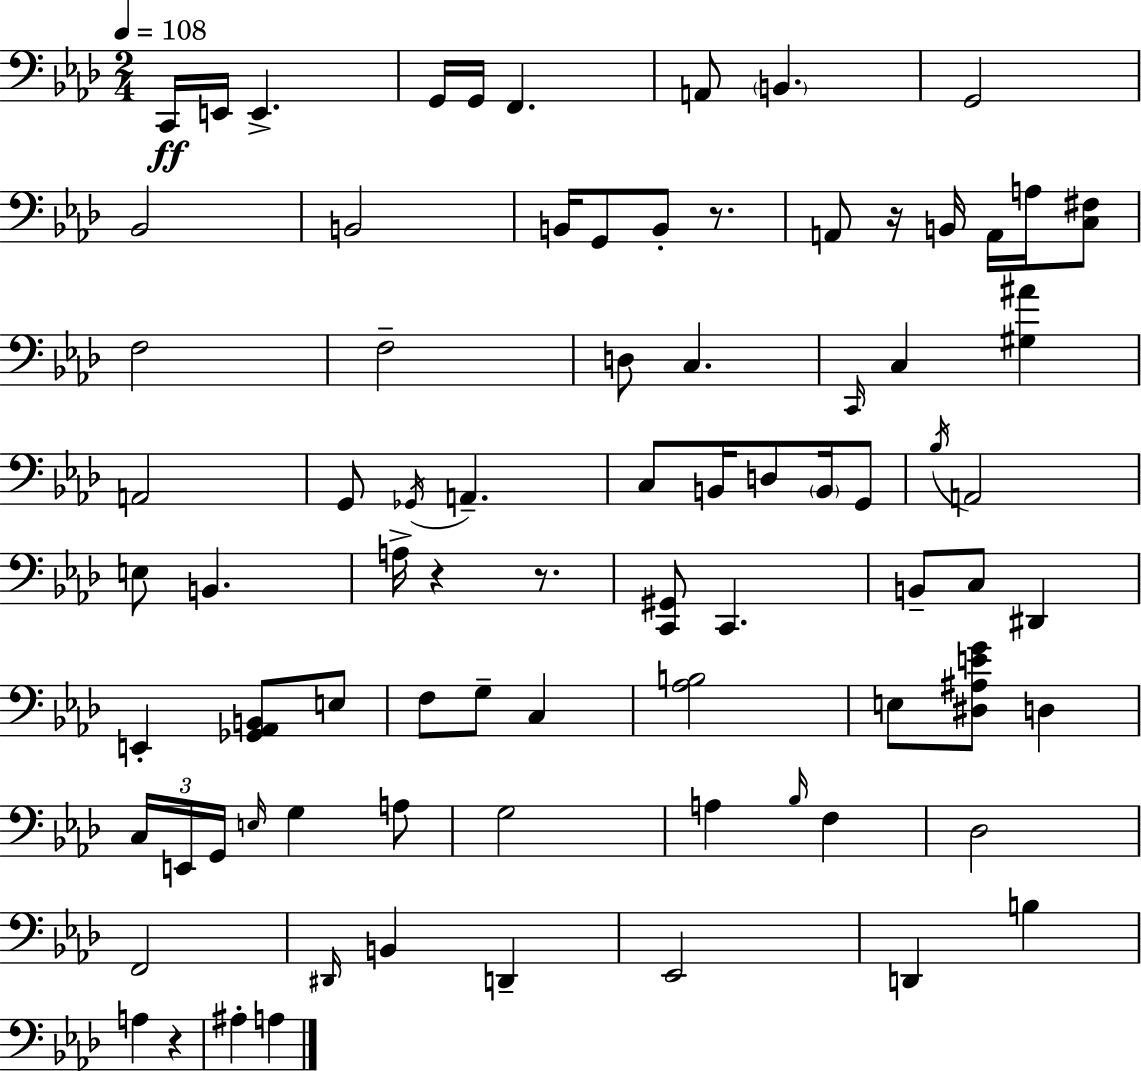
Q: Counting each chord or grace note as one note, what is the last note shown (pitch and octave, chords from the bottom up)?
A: A3